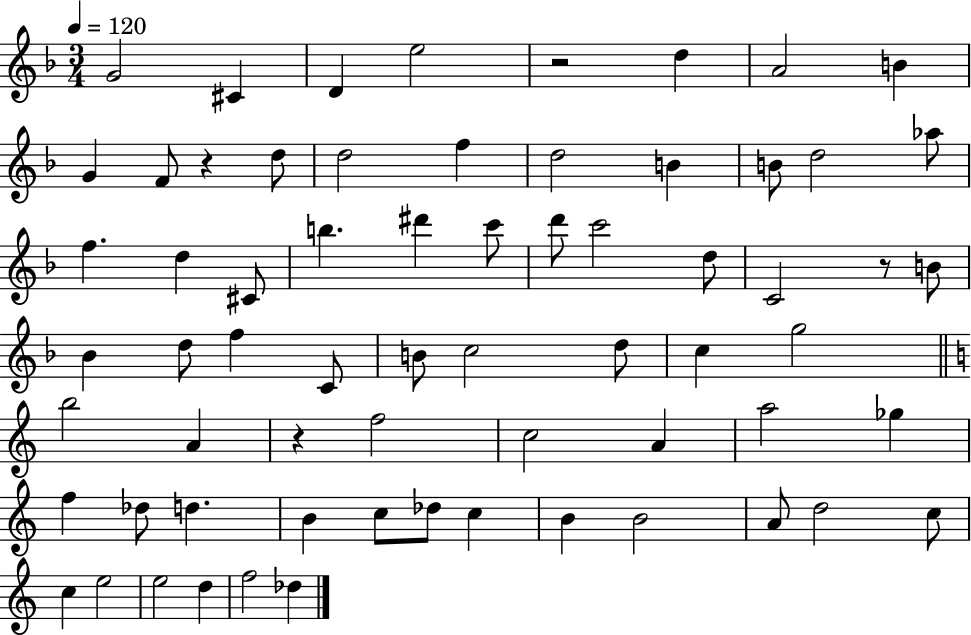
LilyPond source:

{
  \clef treble
  \numericTimeSignature
  \time 3/4
  \key f \major
  \tempo 4 = 120
  g'2 cis'4 | d'4 e''2 | r2 d''4 | a'2 b'4 | \break g'4 f'8 r4 d''8 | d''2 f''4 | d''2 b'4 | b'8 d''2 aes''8 | \break f''4. d''4 cis'8 | b''4. dis'''4 c'''8 | d'''8 c'''2 d''8 | c'2 r8 b'8 | \break bes'4 d''8 f''4 c'8 | b'8 c''2 d''8 | c''4 g''2 | \bar "||" \break \key c \major b''2 a'4 | r4 f''2 | c''2 a'4 | a''2 ges''4 | \break f''4 des''8 d''4. | b'4 c''8 des''8 c''4 | b'4 b'2 | a'8 d''2 c''8 | \break c''4 e''2 | e''2 d''4 | f''2 des''4 | \bar "|."
}